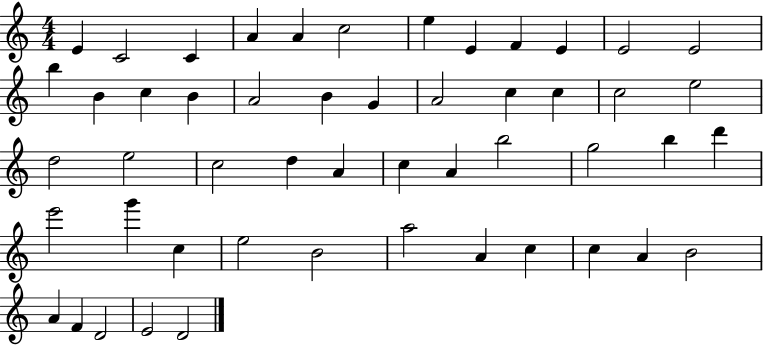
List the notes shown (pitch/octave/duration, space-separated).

E4/q C4/h C4/q A4/q A4/q C5/h E5/q E4/q F4/q E4/q E4/h E4/h B5/q B4/q C5/q B4/q A4/h B4/q G4/q A4/h C5/q C5/q C5/h E5/h D5/h E5/h C5/h D5/q A4/q C5/q A4/q B5/h G5/h B5/q D6/q E6/h G6/q C5/q E5/h B4/h A5/h A4/q C5/q C5/q A4/q B4/h A4/q F4/q D4/h E4/h D4/h